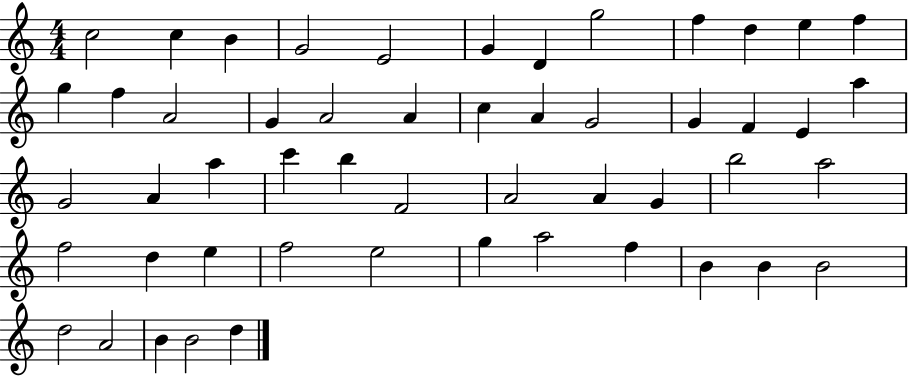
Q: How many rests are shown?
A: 0